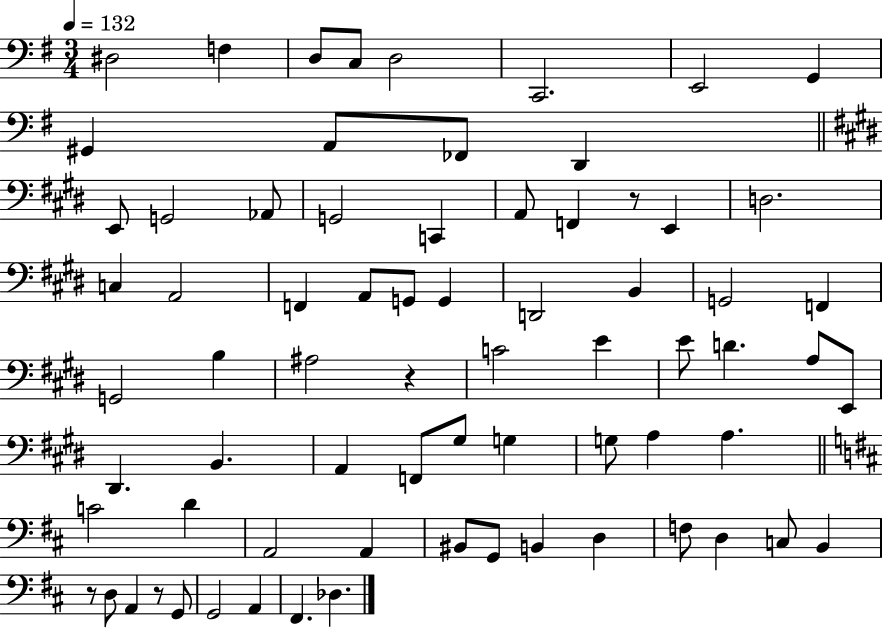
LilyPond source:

{
  \clef bass
  \numericTimeSignature
  \time 3/4
  \key g \major
  \tempo 4 = 132
  dis2 f4 | d8 c8 d2 | c,2. | e,2 g,4 | \break gis,4 a,8 fes,8 d,4 | \bar "||" \break \key e \major e,8 g,2 aes,8 | g,2 c,4 | a,8 f,4 r8 e,4 | d2. | \break c4 a,2 | f,4 a,8 g,8 g,4 | d,2 b,4 | g,2 f,4 | \break g,2 b4 | ais2 r4 | c'2 e'4 | e'8 d'4. a8 e,8 | \break dis,4. b,4. | a,4 f,8 gis8 g4 | g8 a4 a4. | \bar "||" \break \key d \major c'2 d'4 | a,2 a,4 | bis,8 g,8 b,4 d4 | f8 d4 c8 b,4 | \break r8 d8 a,4 r8 g,8 | g,2 a,4 | fis,4. des4. | \bar "|."
}